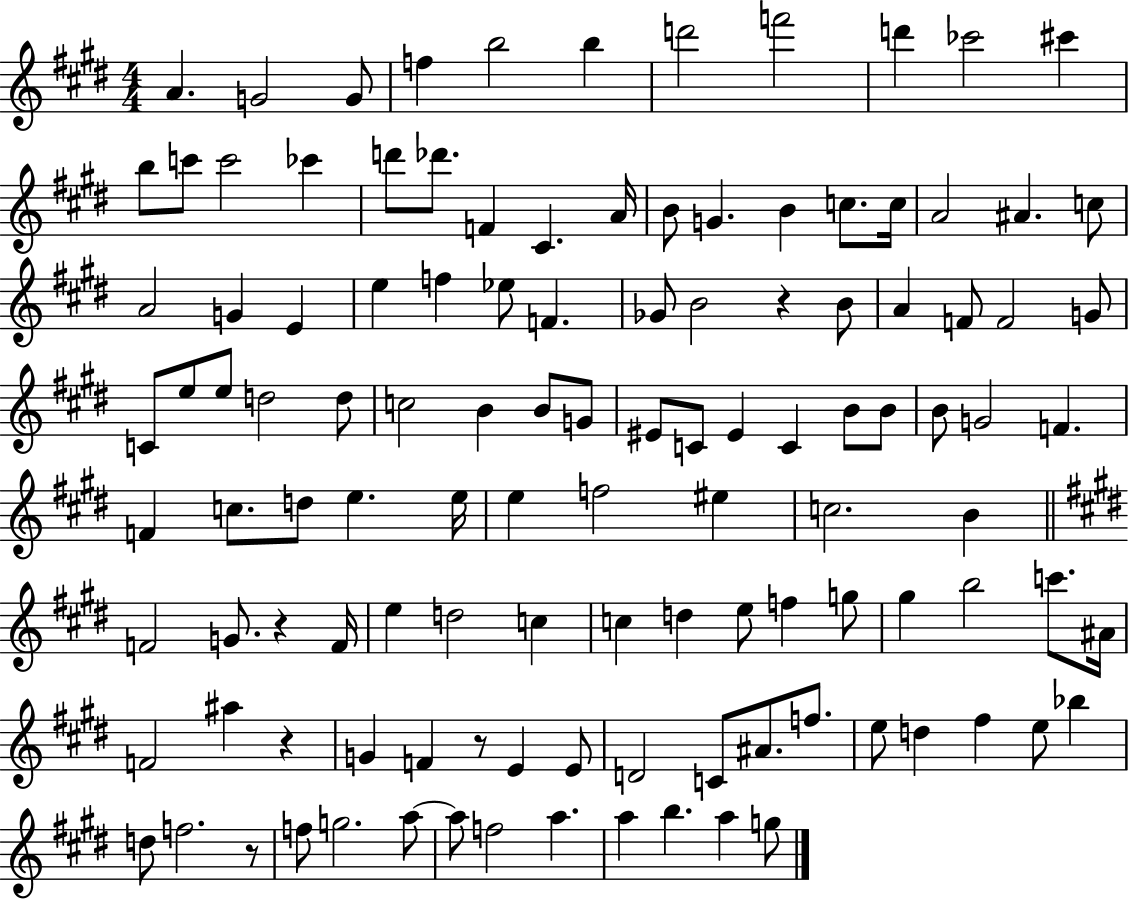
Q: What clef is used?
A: treble